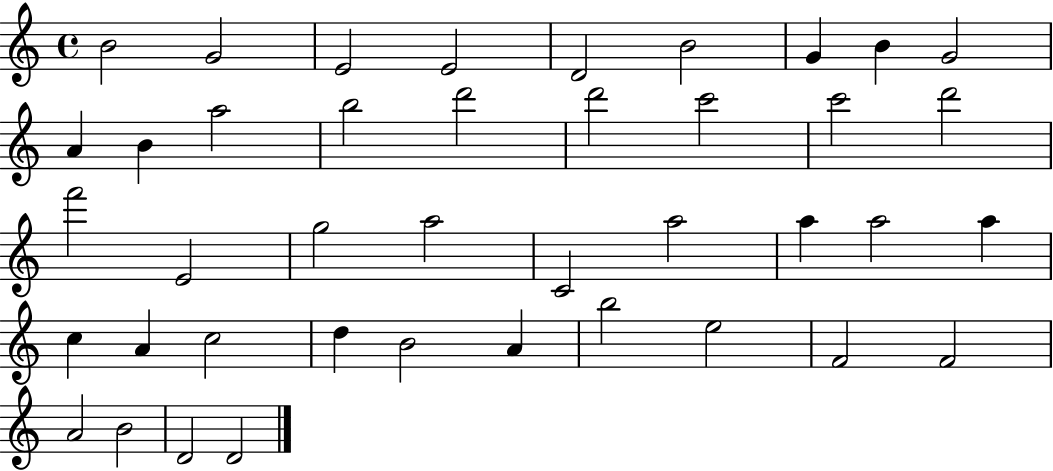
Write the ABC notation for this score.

X:1
T:
M:C
L:1/8
K:C
B4 G4 | E4 E4 | D4 B4 | G2 B2 G4 |
A2 B2 a4 | b4 d'4 | d'4 c'4 | c'4 d'4 |
f'4 E4 | g4 a4 | C4 a4 | a2 a4 a2 |
c2 A2 c4 | d2 B4 A2 | b4 e4 | F4 F4 |
A4 B4 | D4 D4 |]